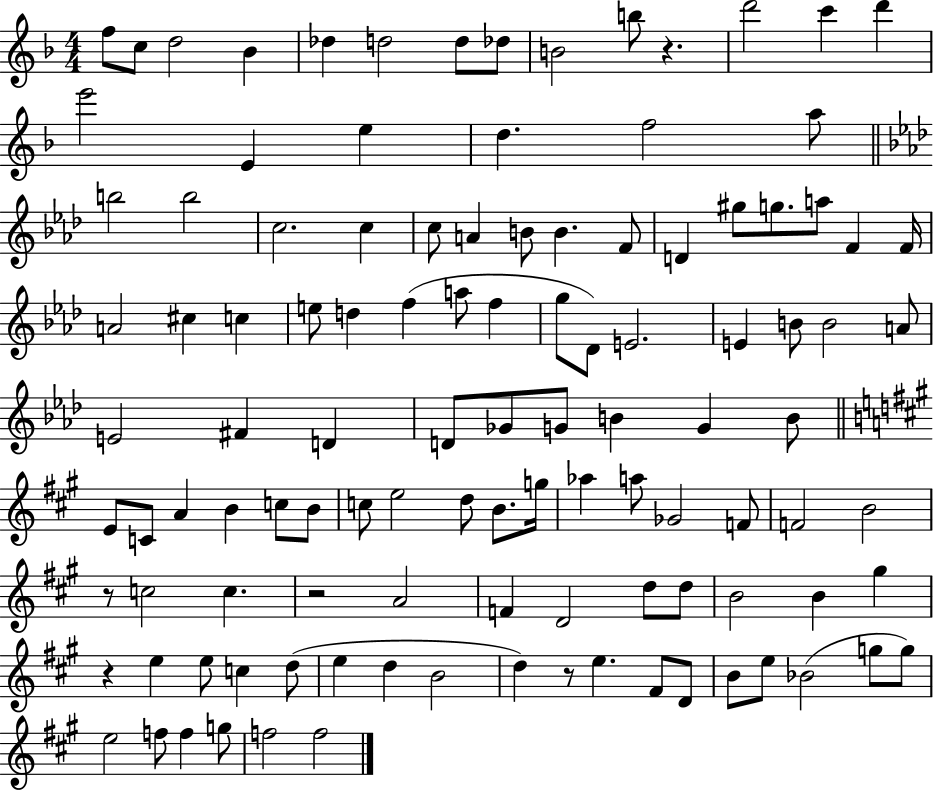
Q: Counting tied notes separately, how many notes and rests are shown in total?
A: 112